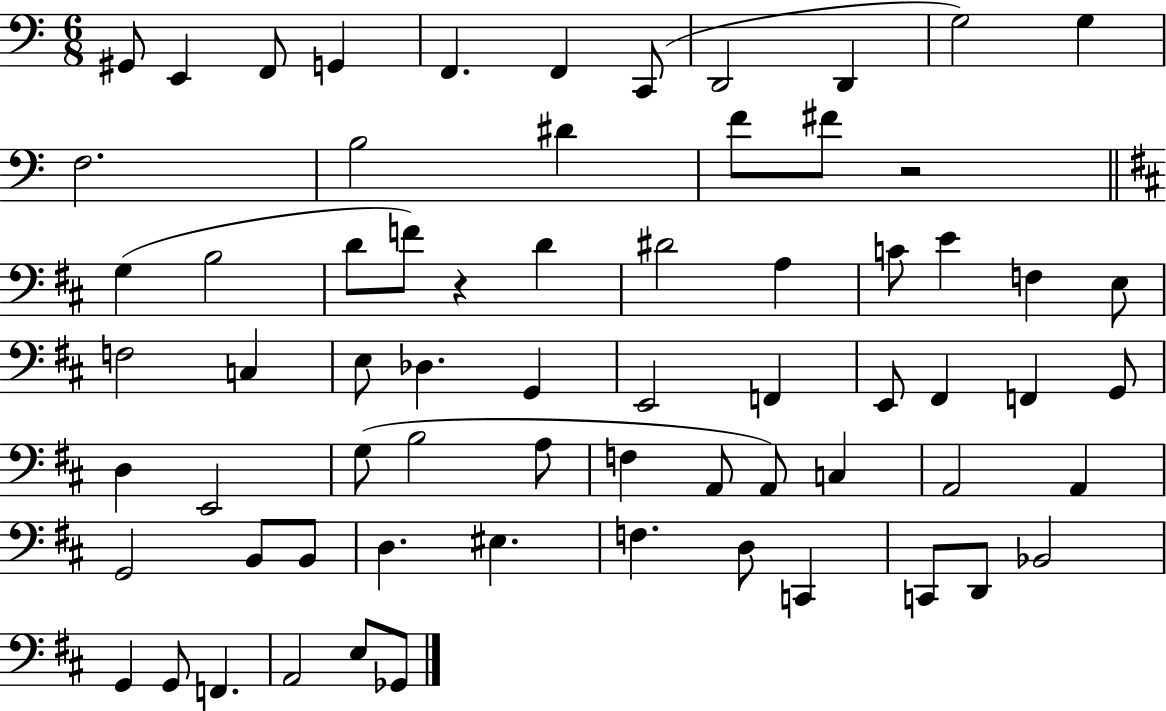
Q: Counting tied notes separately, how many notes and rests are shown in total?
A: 68